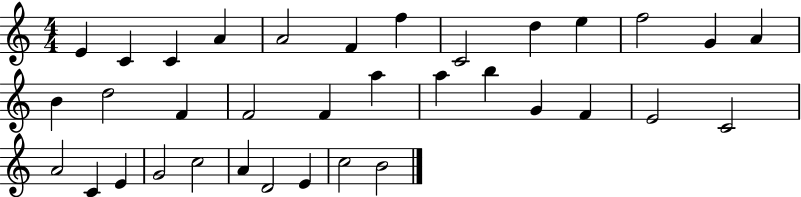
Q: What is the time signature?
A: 4/4